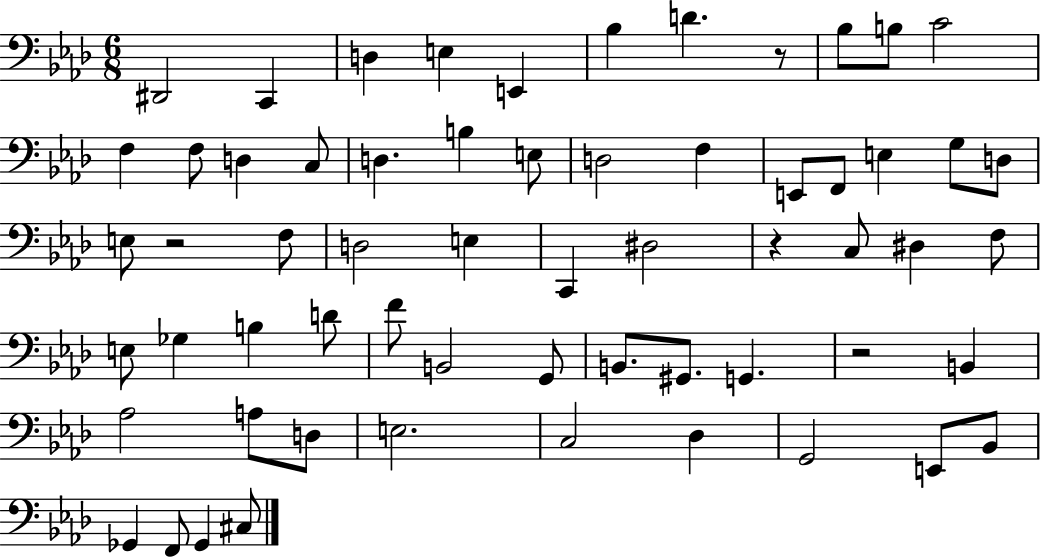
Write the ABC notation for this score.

X:1
T:
M:6/8
L:1/8
K:Ab clef=bass
^D,,4 C,,2 | =D,2 =E,2 =E,,2 | B,2 =D3 z | B, =B, C4 |
F,2 F, =D,2 C, | =D,3 =B,2 =E, | =D,4 F,2 | =E,, F,, =E,2 G, =D, |
=E, z4 F, | =D,4 =E,2 | C,,2 ^D,4 | z2 C, ^D,2 F, |
=E, _G,2 =B,2 =D | F =B,,4 G,, | =B,,3/2 ^G,,3/2 =G,,3 | z4 =B,,2 |
A,4 =A, =D, | =E,6 | C,4 D,2 | G,,4 =E,, B,, |
_G,,2 F,, _G,,2 ^C, |]